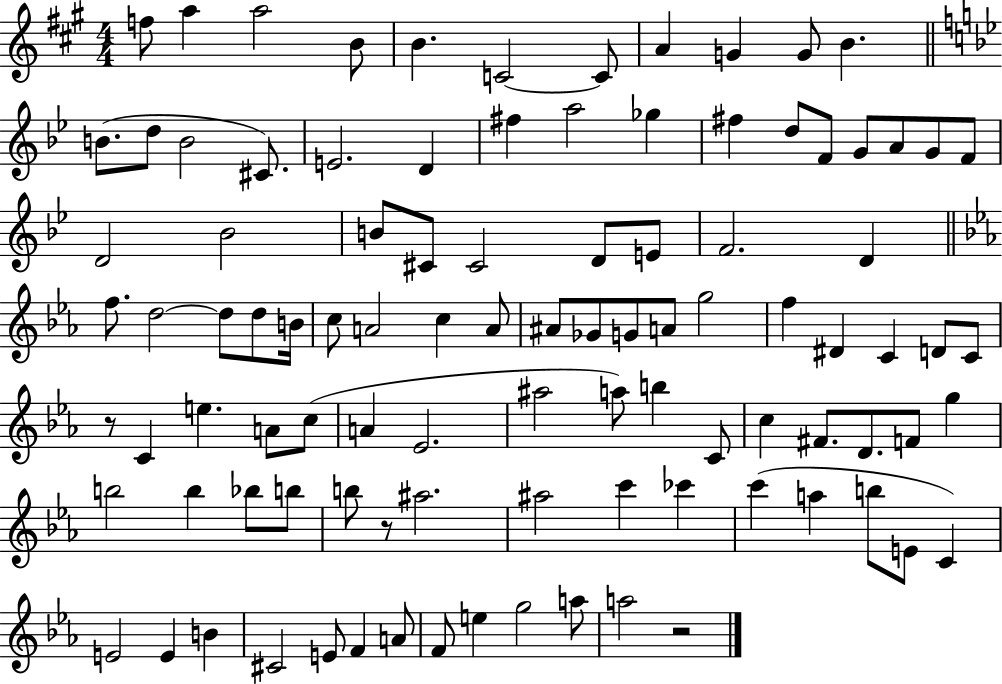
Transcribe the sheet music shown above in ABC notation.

X:1
T:
M:4/4
L:1/8
K:A
=f a2 a4 B | B3 =C4- =C | A2 =G2 =G B3 ||
K:Bb
(=B3/2 d =B4 ^C3/2) | =E6 D2 | ^f2 a4 _g2 | ^f2 d =F G A G =F |
D4 B4 | =B ^C ^C4 D =E | F6 D2 ||
K:Cm
f3/2 d4- d d =B/2 | c =A4 c2 =A | ^A _G =G =A =g4 | f2 ^D2 C2 =D C |
z C2 =e3 =A (c | =A2 E6 | ^a4 =a) =b2 C | c2 ^F3/2 D3/2 =F g2 |
=b4 =b2 _b =b | =b z ^a6 | ^a4 c'2 _c'2 | (c'2 =a2 =b =E C2) |
=E4 =E2 =B2 | ^C4 =E F2 =A | F =e2 g4 =a | =a4 z4 |]